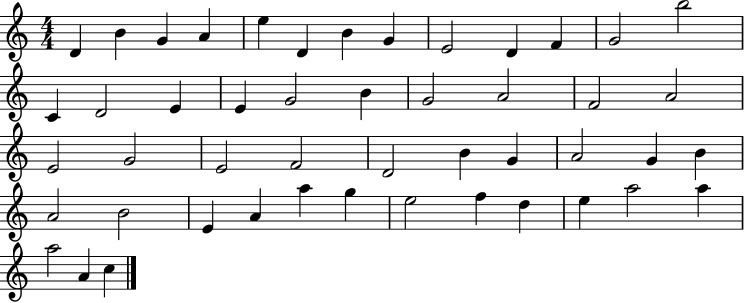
D4/q B4/q G4/q A4/q E5/q D4/q B4/q G4/q E4/h D4/q F4/q G4/h B5/h C4/q D4/h E4/q E4/q G4/h B4/q G4/h A4/h F4/h A4/h E4/h G4/h E4/h F4/h D4/h B4/q G4/q A4/h G4/q B4/q A4/h B4/h E4/q A4/q A5/q G5/q E5/h F5/q D5/q E5/q A5/h A5/q A5/h A4/q C5/q